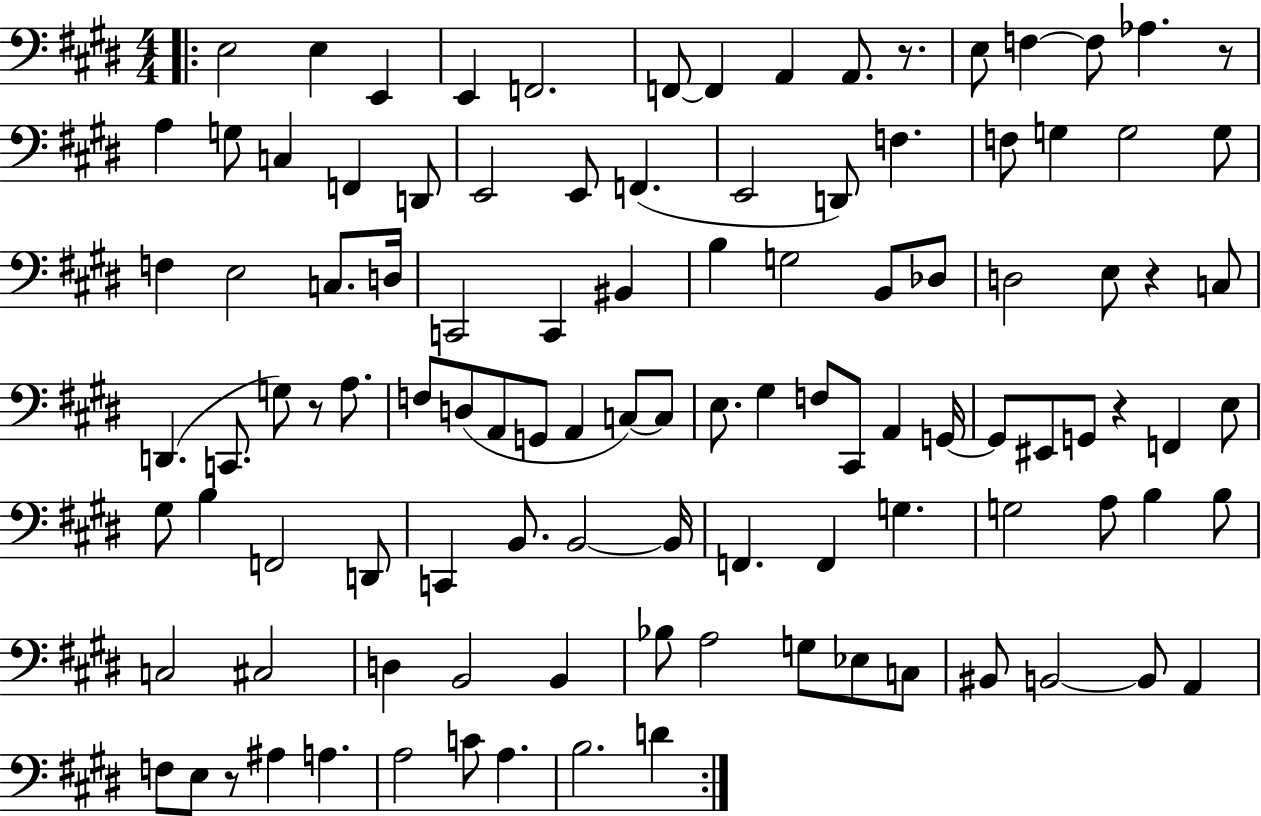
E3/h E3/q E2/q E2/q F2/h. F2/e F2/q A2/q A2/e. R/e. E3/e F3/q F3/e Ab3/q. R/e A3/q G3/e C3/q F2/q D2/e E2/h E2/e F2/q. E2/h D2/e F3/q. F3/e G3/q G3/h G3/e F3/q E3/h C3/e. D3/s C2/h C2/q B#2/q B3/q G3/h B2/e Db3/e D3/h E3/e R/q C3/e D2/q. C2/e. G3/e R/e A3/e. F3/e D3/e A2/e G2/e A2/q C3/e C3/e E3/e. G#3/q F3/e C#2/e A2/q G2/s G2/e E#2/e G2/e R/q F2/q E3/e G#3/e B3/q F2/h D2/e C2/q B2/e. B2/h B2/s F2/q. F2/q G3/q. G3/h A3/e B3/q B3/e C3/h C#3/h D3/q B2/h B2/q Bb3/e A3/h G3/e Eb3/e C3/e B#2/e B2/h B2/e A2/q F3/e E3/e R/e A#3/q A3/q. A3/h C4/e A3/q. B3/h. D4/q